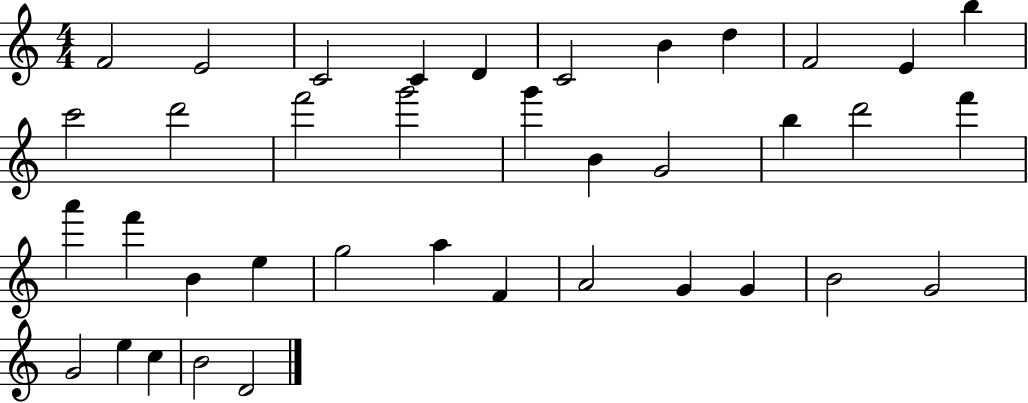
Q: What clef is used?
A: treble